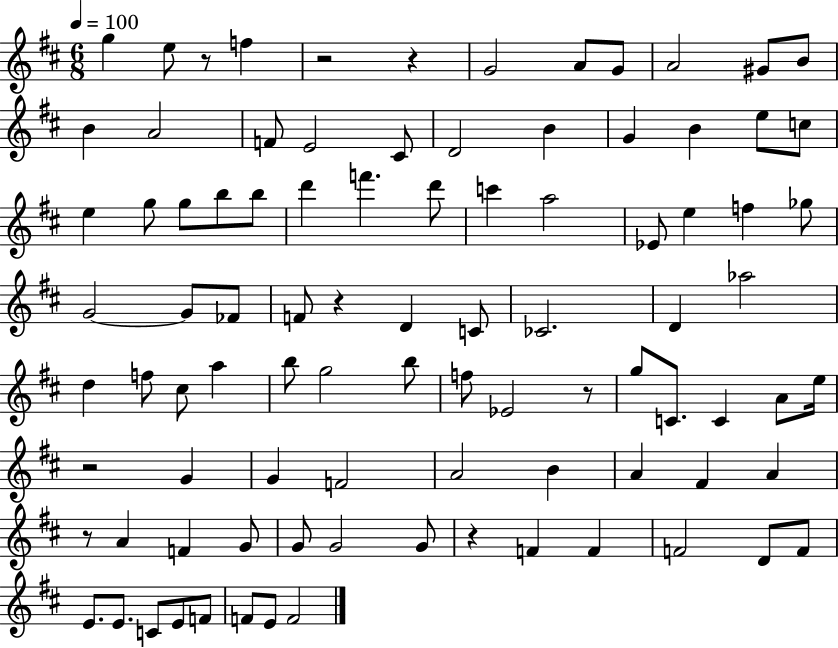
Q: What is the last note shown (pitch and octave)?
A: F4